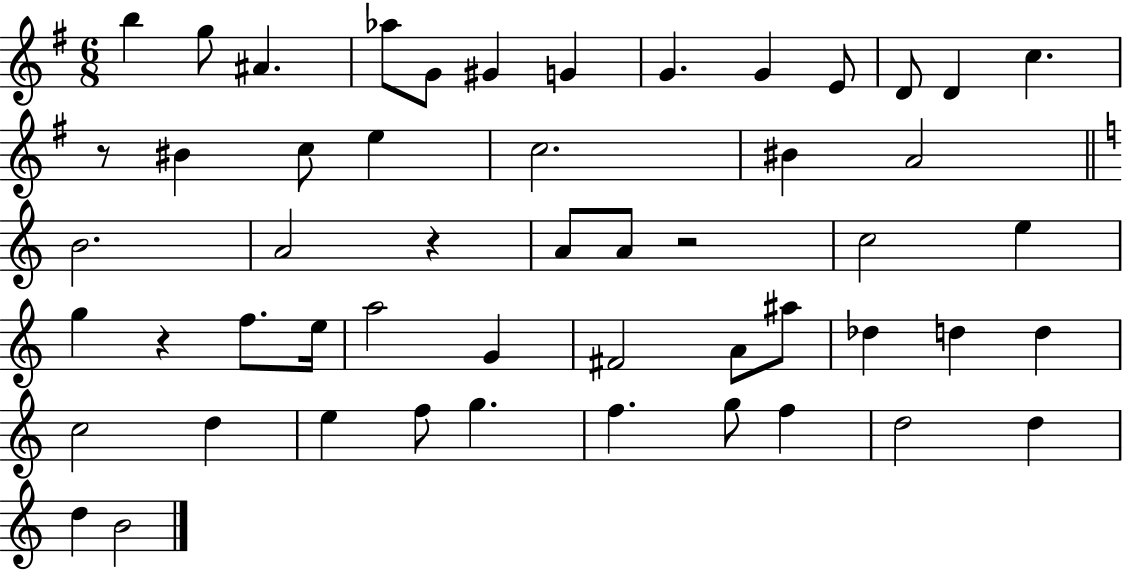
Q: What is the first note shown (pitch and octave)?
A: B5